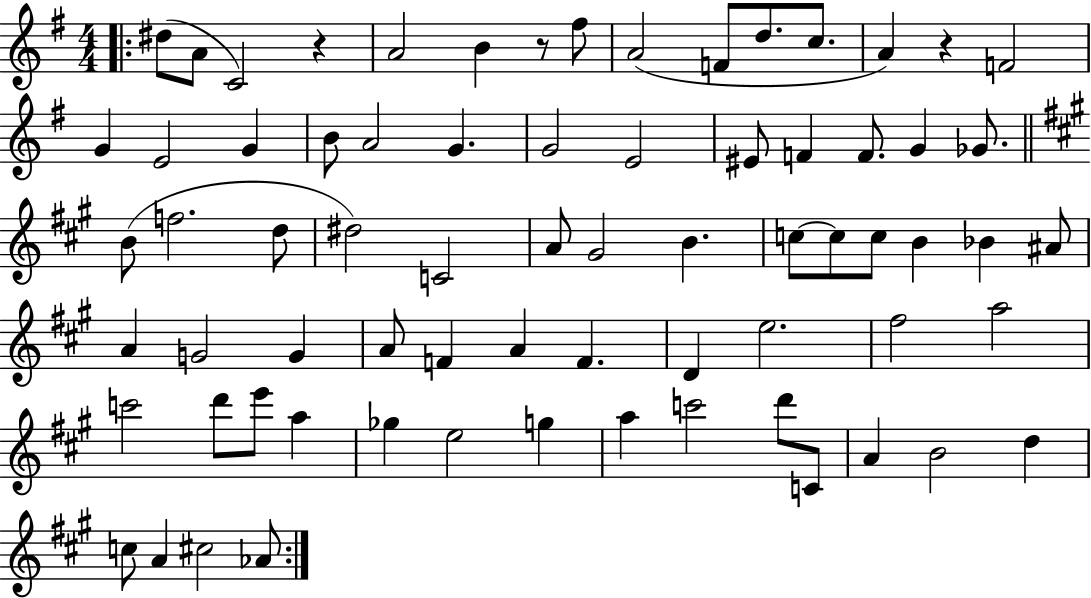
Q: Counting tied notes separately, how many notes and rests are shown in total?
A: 71